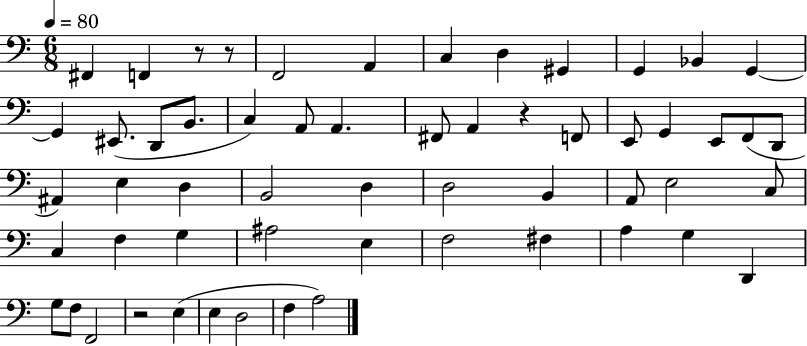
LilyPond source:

{
  \clef bass
  \numericTimeSignature
  \time 6/8
  \key c \major
  \tempo 4 = 80
  fis,4 f,4 r8 r8 | f,2 a,4 | c4 d4 gis,4 | g,4 bes,4 g,4~ | \break g,4 eis,8.( d,8 b,8. | c4) a,8 a,4. | fis,8 a,4 r4 f,8 | e,8 g,4 e,8 f,8( d,8 | \break ais,4) e4 d4 | b,2 d4 | d2 b,4 | a,8 e2 c8 | \break c4 f4 g4 | ais2 e4 | f2 fis4 | a4 g4 d,4 | \break g8 f8 f,2 | r2 e4( | e4 d2 | f4 a2) | \break \bar "|."
}